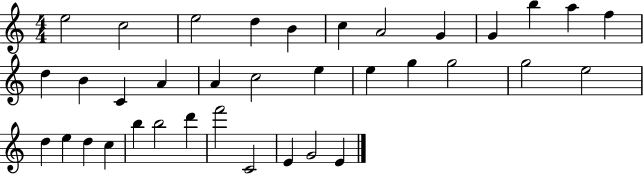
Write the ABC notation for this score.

X:1
T:
M:4/4
L:1/8
K:C
e4 c4 | e4 d2 B2 | c2 A4 G2 | G2 b2 a2 f2 |
d2 B2 C2 A2 | A2 c4 e2 | e2 g2 g4 | g4 e4 |
d2 e2 d2 c2 | b2 b4 d'2 | f'4 C4 | E2 G4 E2 |]